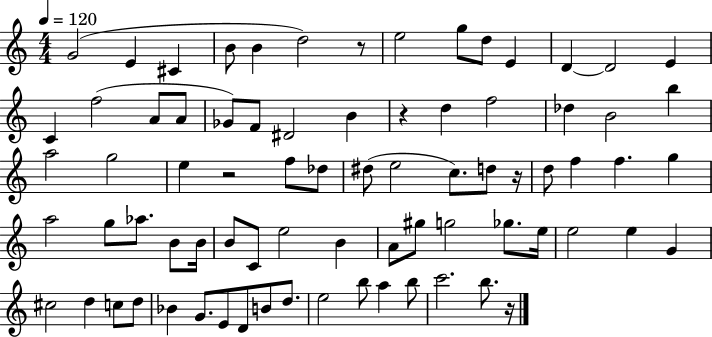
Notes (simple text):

G4/h E4/q C#4/q B4/e B4/q D5/h R/e E5/h G5/e D5/e E4/q D4/q D4/h E4/q C4/q F5/h A4/e A4/e Gb4/e F4/e D#4/h B4/q R/q D5/q F5/h Db5/q B4/h B5/q A5/h G5/h E5/q R/h F5/e Db5/e D#5/e E5/h C5/e. D5/e R/s D5/e F5/q F5/q. G5/q A5/h G5/e Ab5/e. B4/e B4/s B4/e C4/e E5/h B4/q A4/e G#5/e G5/h Gb5/e. E5/s E5/h E5/q G4/q C#5/h D5/q C5/e D5/e Bb4/q G4/e. E4/e D4/e B4/e D5/e. E5/h B5/e A5/q B5/e C6/h. B5/e. R/s